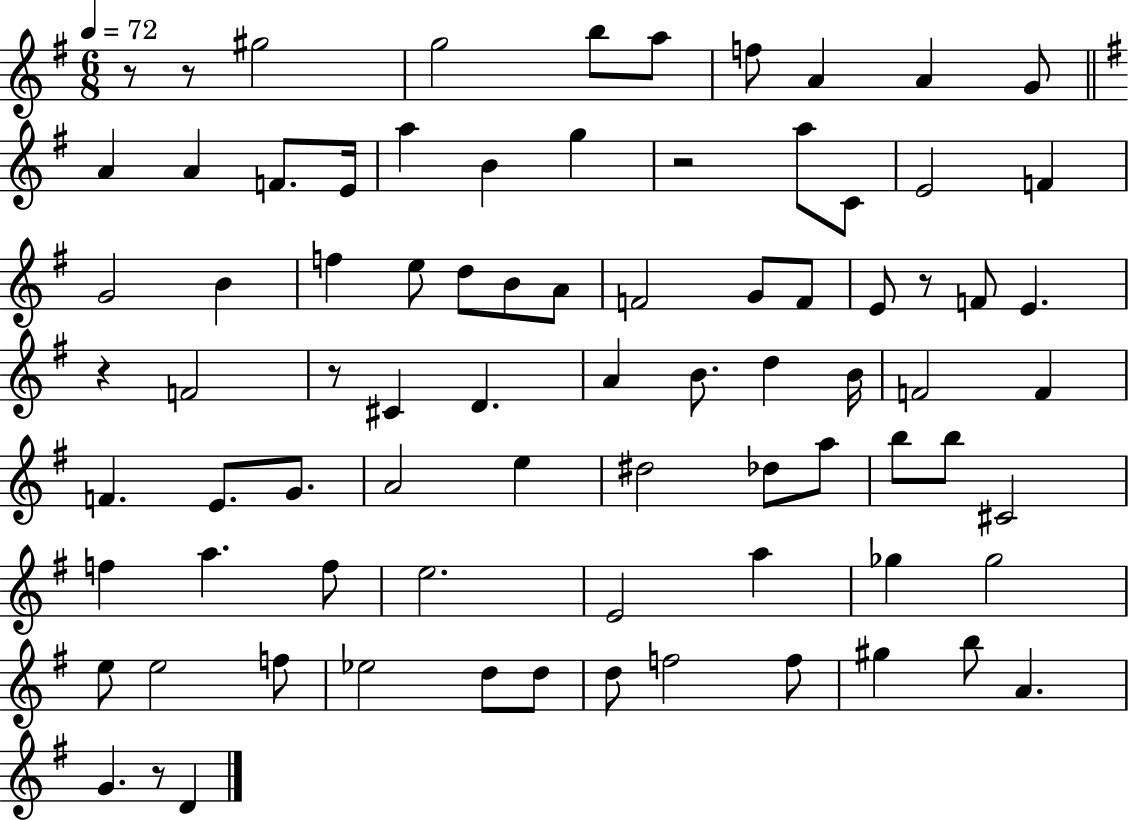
{
  \clef treble
  \numericTimeSignature
  \time 6/8
  \key g \major
  \tempo 4 = 72
  r8 r8 gis''2 | g''2 b''8 a''8 | f''8 a'4 a'4 g'8 | \bar "||" \break \key e \minor a'4 a'4 f'8. e'16 | a''4 b'4 g''4 | r2 a''8 c'8 | e'2 f'4 | \break g'2 b'4 | f''4 e''8 d''8 b'8 a'8 | f'2 g'8 f'8 | e'8 r8 f'8 e'4. | \break r4 f'2 | r8 cis'4 d'4. | a'4 b'8. d''4 b'16 | f'2 f'4 | \break f'4. e'8. g'8. | a'2 e''4 | dis''2 des''8 a''8 | b''8 b''8 cis'2 | \break f''4 a''4. f''8 | e''2. | e'2 a''4 | ges''4 ges''2 | \break e''8 e''2 f''8 | ees''2 d''8 d''8 | d''8 f''2 f''8 | gis''4 b''8 a'4. | \break g'4. r8 d'4 | \bar "|."
}